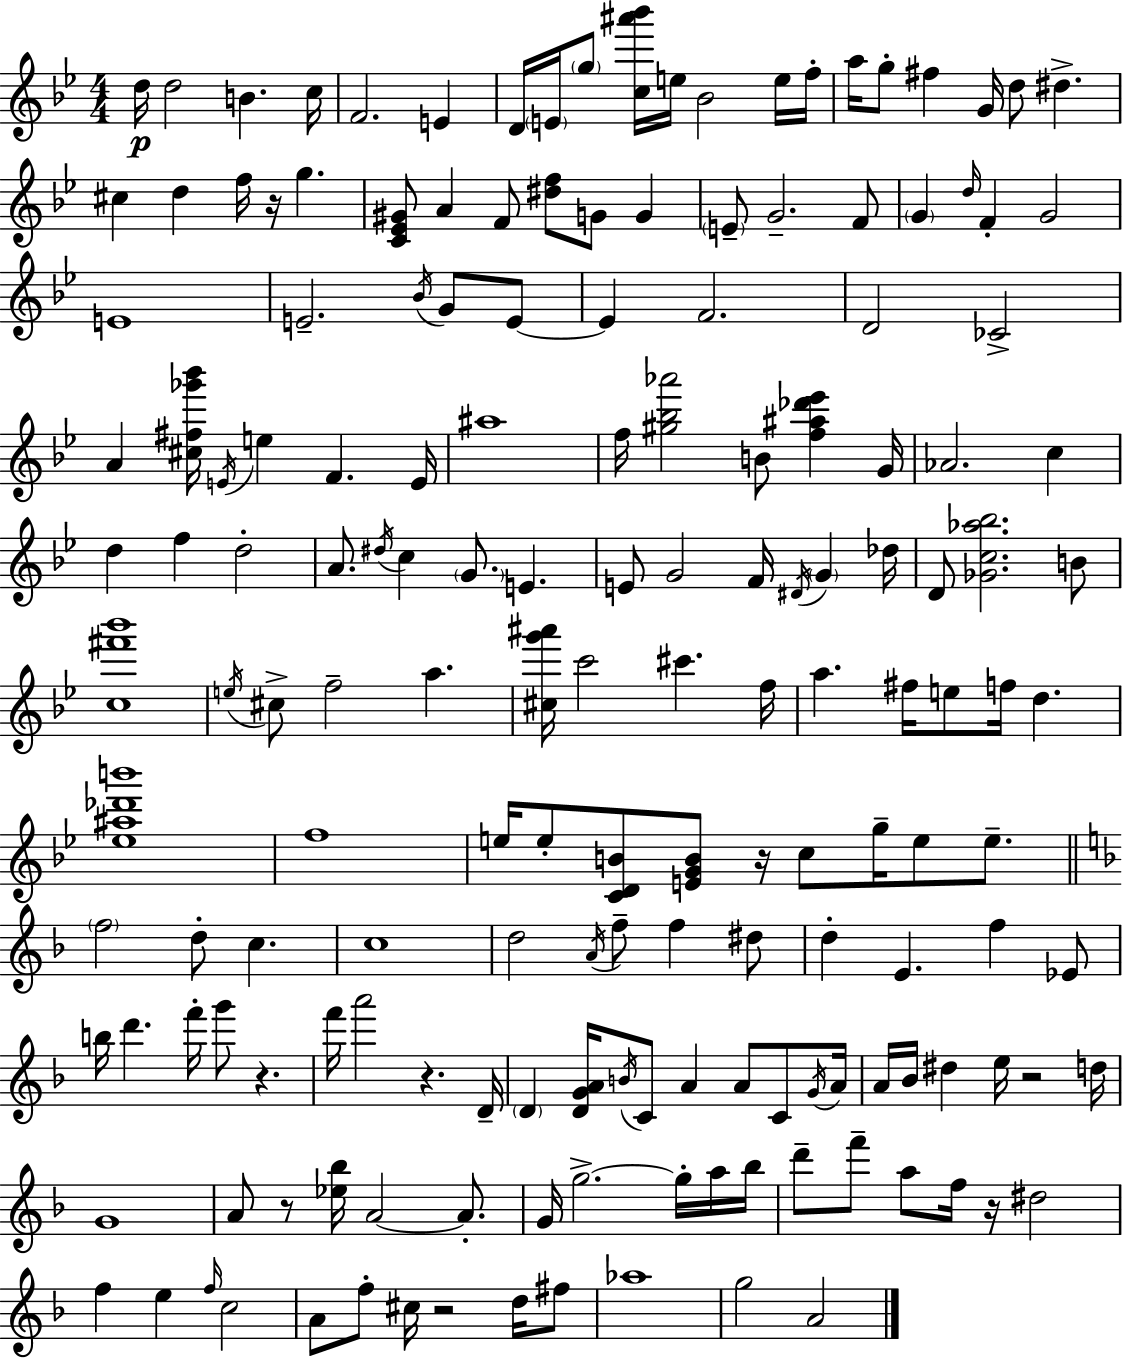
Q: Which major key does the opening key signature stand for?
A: Bb major